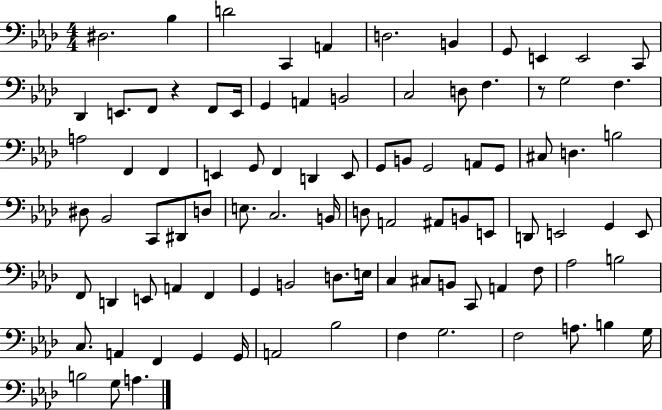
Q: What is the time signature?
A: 4/4